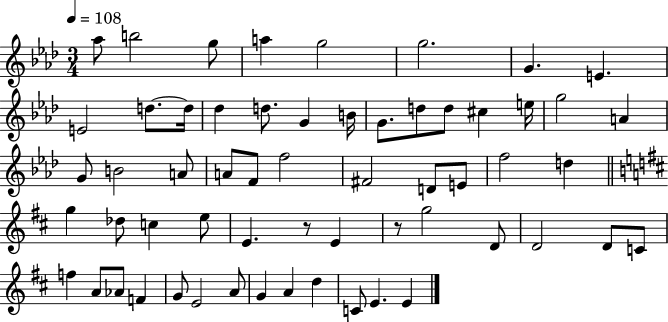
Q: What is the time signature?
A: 3/4